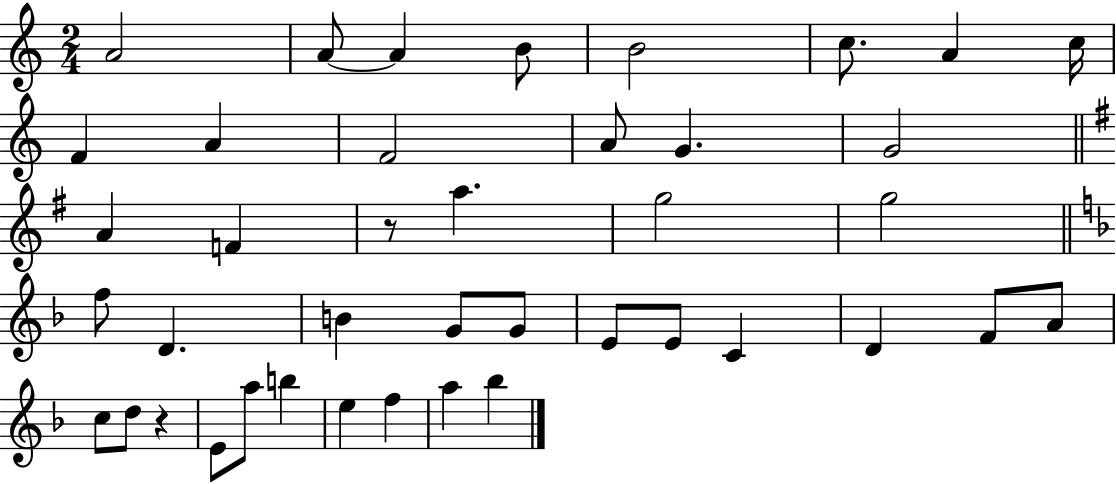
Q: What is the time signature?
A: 2/4